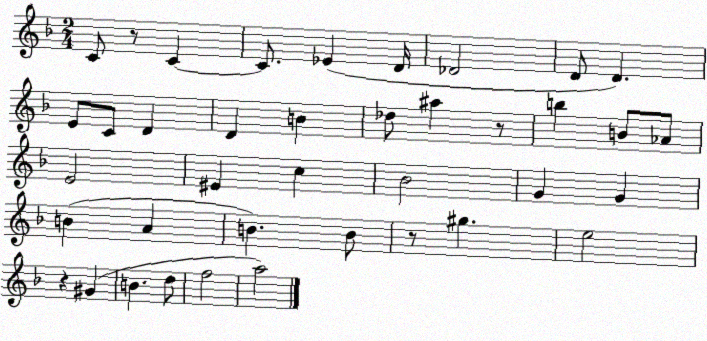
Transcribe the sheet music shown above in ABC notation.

X:1
T:
M:2/4
L:1/8
K:F
C z C2- | C3/2 (_E2 D/2 | _D4 | D D3) |
E C D2 | D2 =B2 | _d ^a2 z | =b2 =B _A |
E4 | ^E2 c2 | B4 | G2 G2 |
(=B2 A2 | =B3) =B | z ^g3 | e4 |
z2 (^G2 | =B3 d | f4 | a4) |]